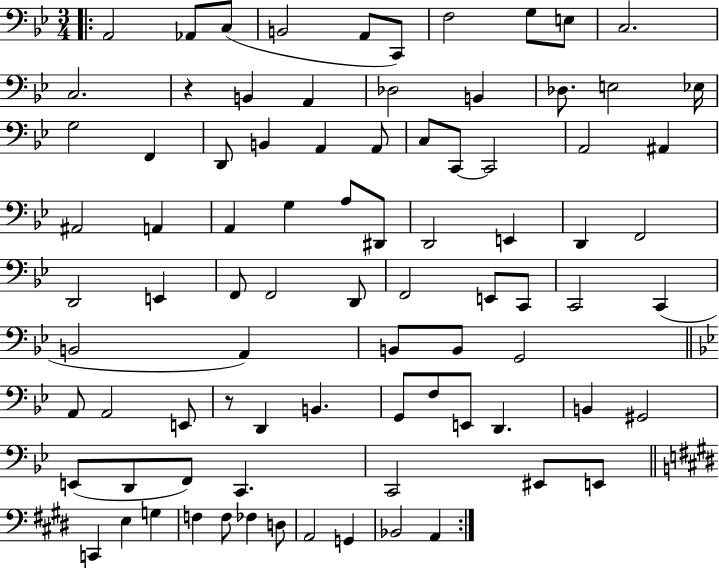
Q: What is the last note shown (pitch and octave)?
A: A2